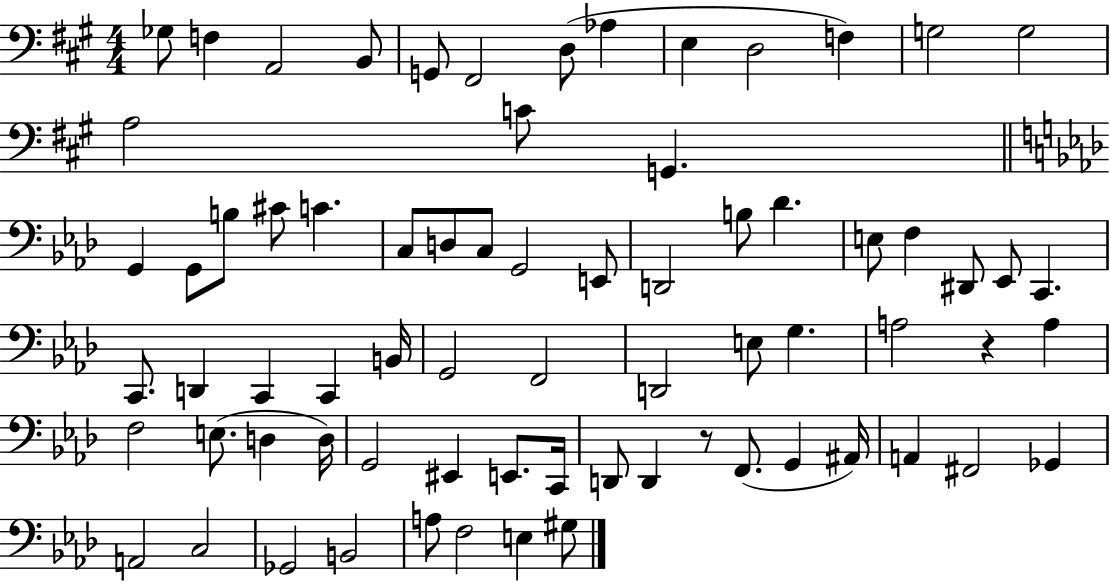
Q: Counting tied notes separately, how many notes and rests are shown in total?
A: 72